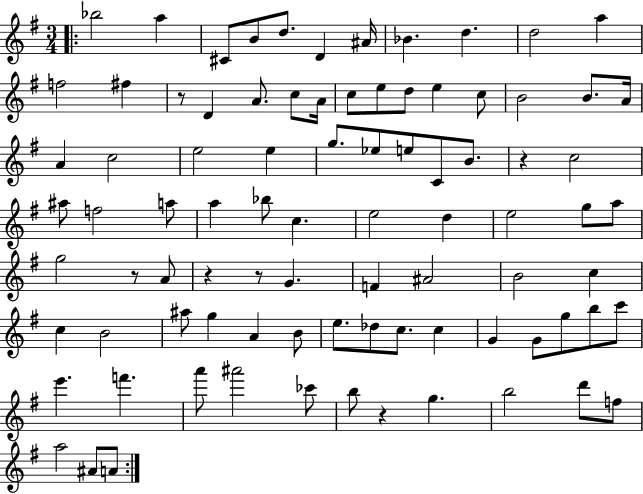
Bb5/h A5/q C#4/e B4/e D5/e. D4/q A#4/s Bb4/q. D5/q. D5/h A5/q F5/h F#5/q R/e D4/q A4/e. C5/e A4/s C5/e E5/e D5/e E5/q C5/e B4/h B4/e. A4/s A4/q C5/h E5/h E5/q G5/e. Eb5/e E5/e C4/e B4/e. R/q C5/h A#5/e F5/h A5/e A5/q Bb5/e C5/q. E5/h D5/q E5/h G5/e A5/e G5/h R/e A4/e R/q R/e G4/q. F4/q A#4/h B4/h C5/q C5/q B4/h A#5/e G5/q A4/q B4/e E5/e. Db5/e C5/e. C5/q G4/q G4/e G5/e B5/e C6/e E6/q. F6/q. A6/e A#6/h Cb6/e B5/e R/q G5/q. B5/h D6/e F5/e A5/h A#4/e A4/e